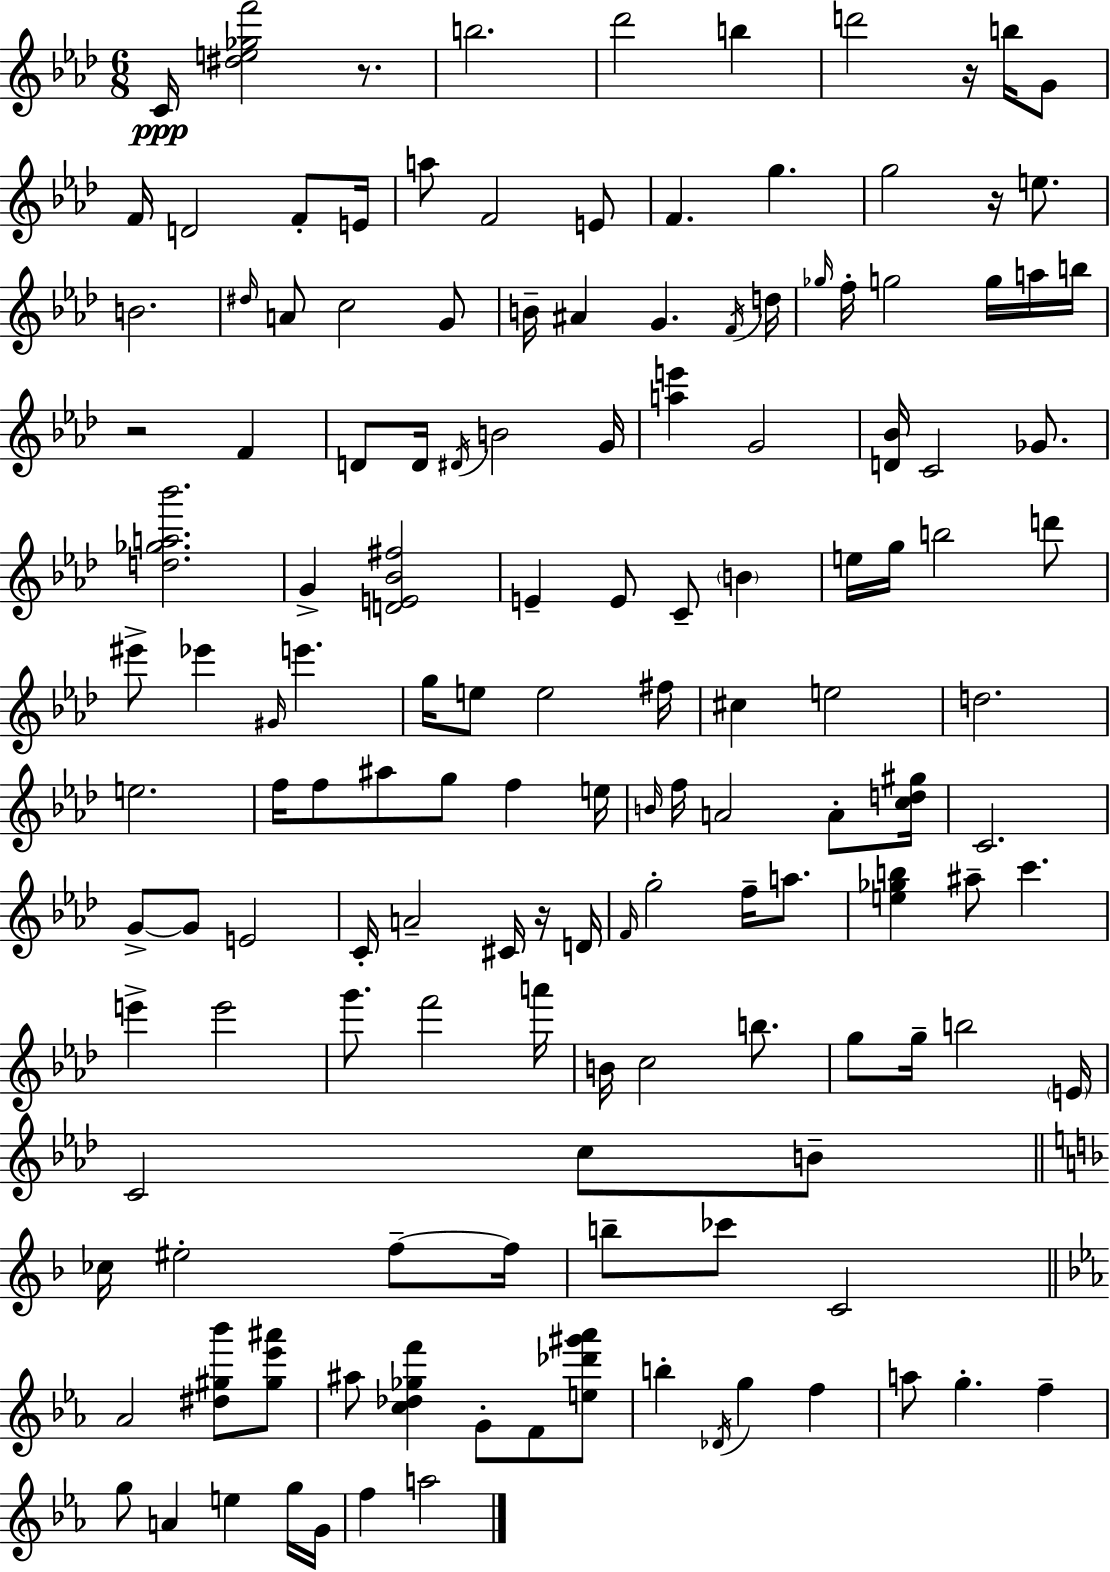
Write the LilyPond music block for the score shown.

{
  \clef treble
  \numericTimeSignature
  \time 6/8
  \key aes \major
  c'16\ppp <dis'' e'' ges'' f'''>2 r8. | b''2. | des'''2 b''4 | d'''2 r16 b''16 g'8 | \break f'16 d'2 f'8-. e'16 | a''8 f'2 e'8 | f'4. g''4. | g''2 r16 e''8. | \break b'2. | \grace { dis''16 } a'8 c''2 g'8 | b'16-- ais'4 g'4. \acciaccatura { f'16 } d''16 | \grace { ges''16 } f''16-. g''2 g''16 a''16 b''16 | \break r2 f'4 | d'8 d'16 \acciaccatura { dis'16 } b'2 g'16 | <a'' e'''>4 g'2 | <d' bes'>16 c'2 ges'8. | \break <d'' ges'' a'' bes'''>2. | g'4-> <d' e' bes' fis''>2 | e'4-- e'8 c'8-- \parenthesize b'4 | e''16 g''16 b''2 d'''8 | \break eis'''8-> ees'''4 \grace { gis'16 } e'''4. | g''16 e''8 e''2 fis''16 | cis''4 e''2 | d''2. | \break e''2. | f''16 f''8 ais''8 g''8 f''4 e''16 | \grace { b'16 } f''16 a'2 a'8-. <c'' d'' gis''>16 | c'2. | \break g'8->~ g'8 e'2 | c'16-. a'2-- cis'16 r16 d'16 | \grace { f'16 } g''2-. f''16-- a''8. | <e'' ges'' b''>4 ais''8-- c'''4. | \break e'''4-> e'''2 | g'''8. f'''2 a'''16 | b'16 c''2 b''8. | g''8 g''16-- b''2 \parenthesize e'16 | \break c'2 c''8 b'8-- | \bar "||" \break \key f \major ces''16 eis''2-. f''8--~ f''16 | b''8-- ces'''8 c'2 | \bar "||" \break \key ees \major aes'2 <dis'' gis'' bes'''>8 <gis'' ees''' ais'''>8 | ais''8 <c'' des'' ges'' f'''>4 g'8-. f'8 <e'' des''' gis''' aes'''>8 | b''4-. \acciaccatura { des'16 } g''4 f''4 | a''8 g''4.-. f''4-- | \break g''8 a'4 e''4 g''16 g'16 | f''4 a''2 | \bar "|."
}